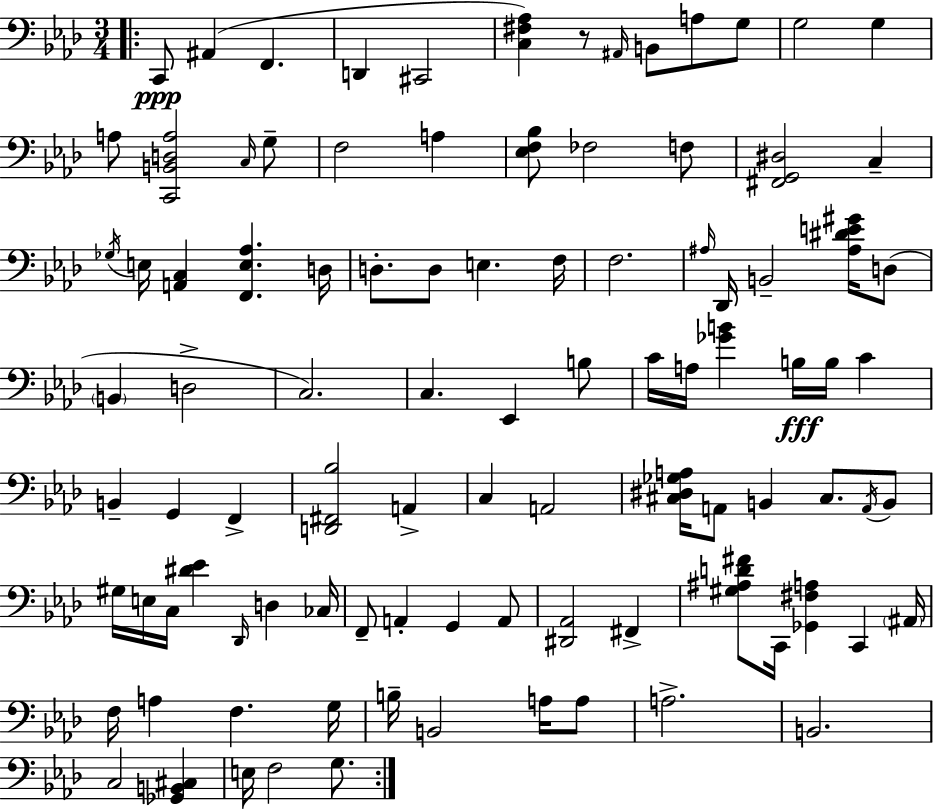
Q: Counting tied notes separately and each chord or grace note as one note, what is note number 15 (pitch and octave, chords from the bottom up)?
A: C3